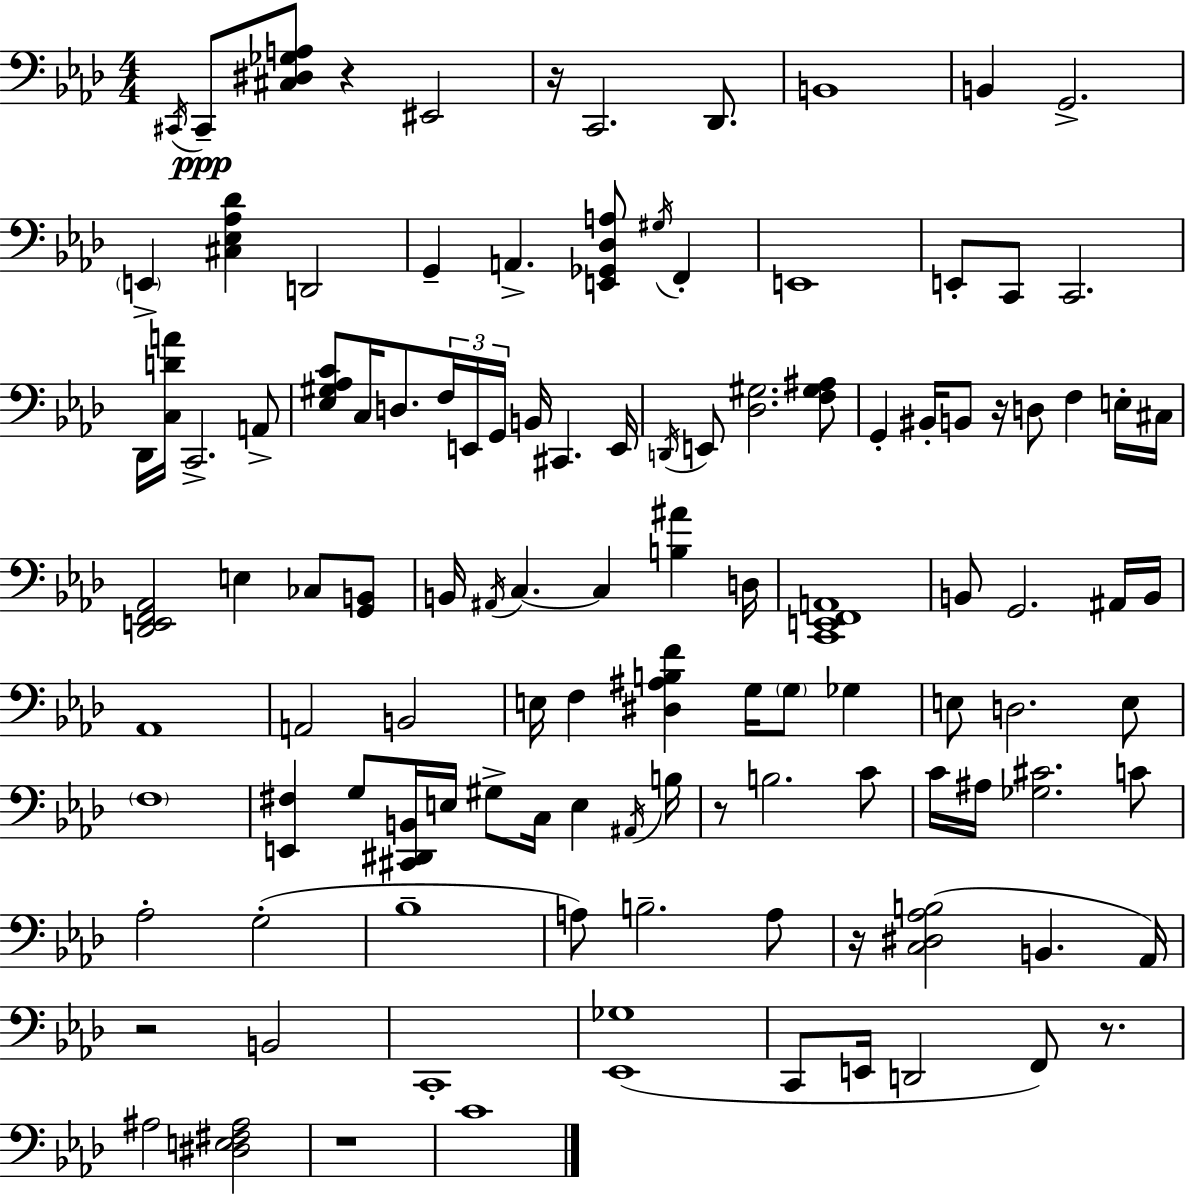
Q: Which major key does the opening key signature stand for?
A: Ab major